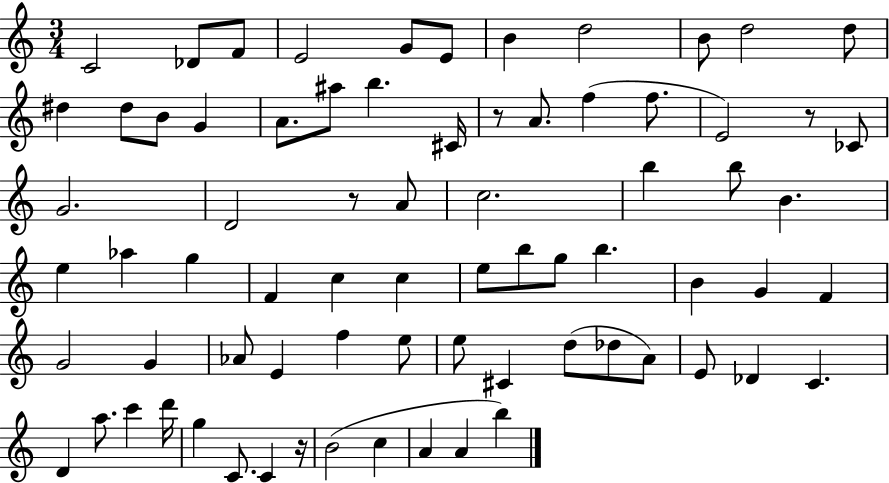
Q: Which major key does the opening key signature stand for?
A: C major